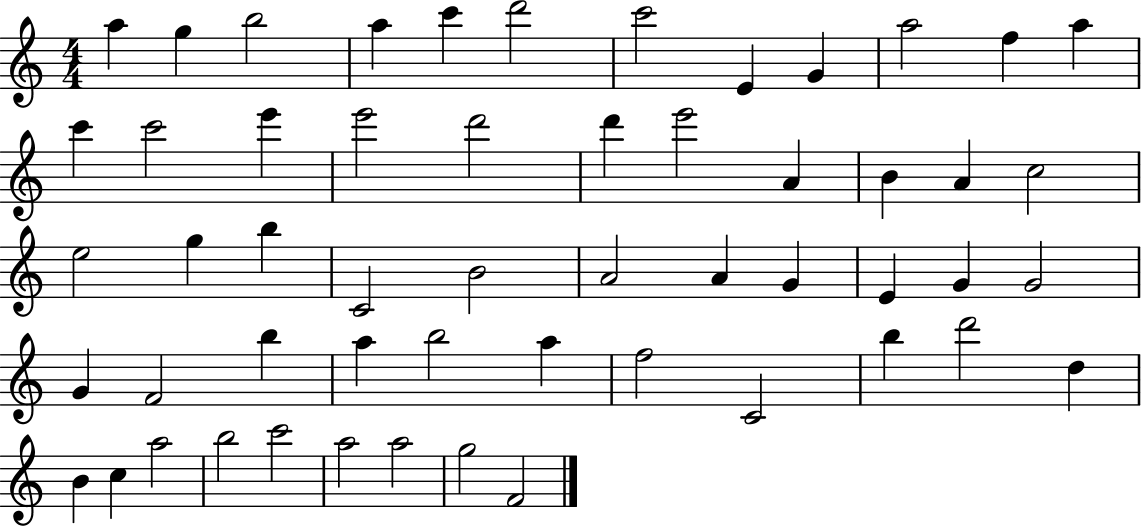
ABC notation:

X:1
T:
M:4/4
L:1/8
K:C
a2 g2 b4 | a2 c'2 d'4 | c'4 E2 G2 | a4 f2 a2 |
c'2 c'4 e'2 | e'4 d'4 | d'2 e'4 A2 | B2 A2 c4 |
e4 g2 b2 | C4 B4 | A4 A2 G2 | E2 G2 G4 |
G2 F4 b2 | a2 b4 a2 | f4 C4 | b2 d'4 d2 |
B2 c2 a4 | b4 c'4 | a4 a4 | g4 F4 |]